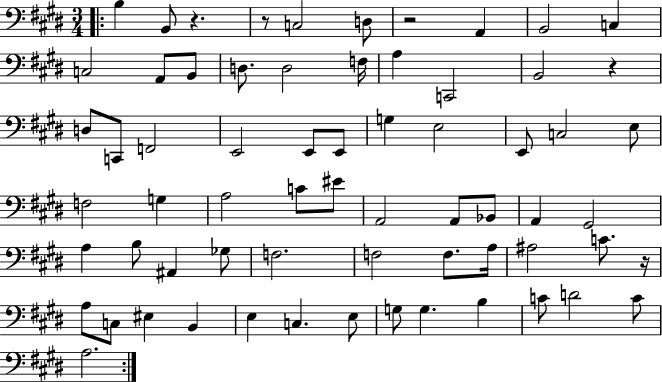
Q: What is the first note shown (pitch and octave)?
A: B3